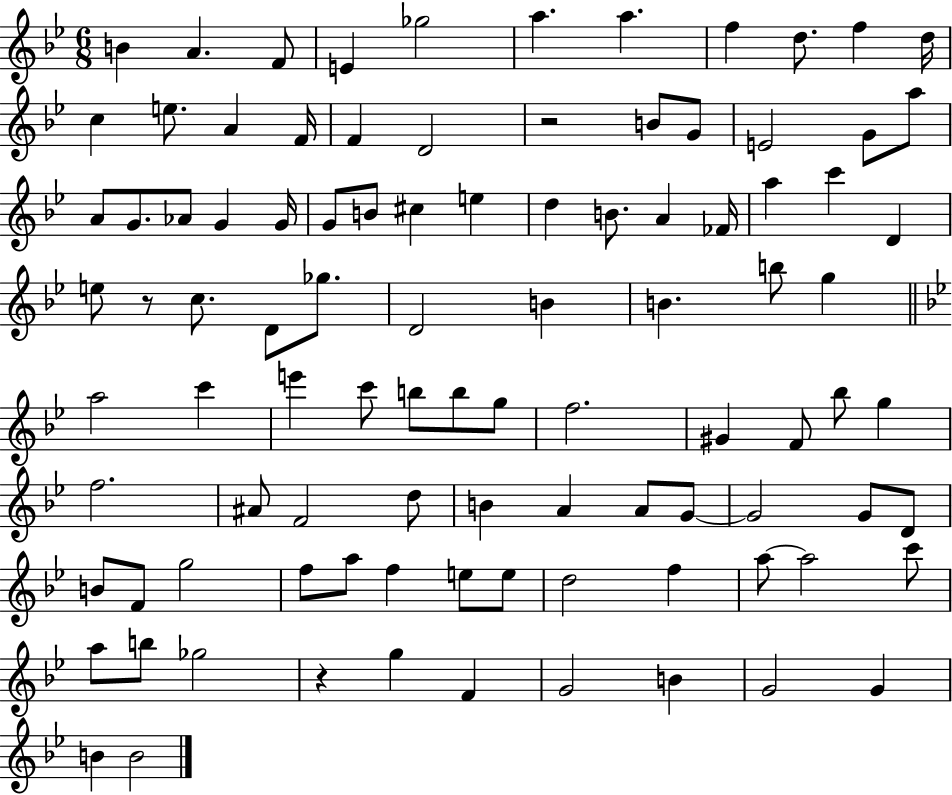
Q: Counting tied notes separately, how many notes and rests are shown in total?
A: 97